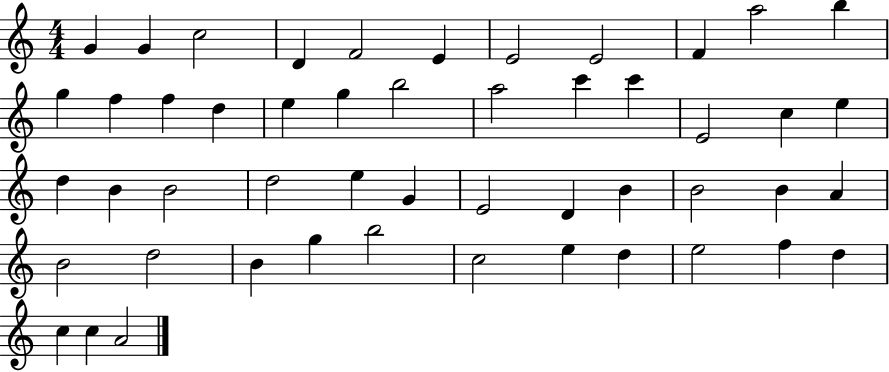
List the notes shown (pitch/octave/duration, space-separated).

G4/q G4/q C5/h D4/q F4/h E4/q E4/h E4/h F4/q A5/h B5/q G5/q F5/q F5/q D5/q E5/q G5/q B5/h A5/h C6/q C6/q E4/h C5/q E5/q D5/q B4/q B4/h D5/h E5/q G4/q E4/h D4/q B4/q B4/h B4/q A4/q B4/h D5/h B4/q G5/q B5/h C5/h E5/q D5/q E5/h F5/q D5/q C5/q C5/q A4/h